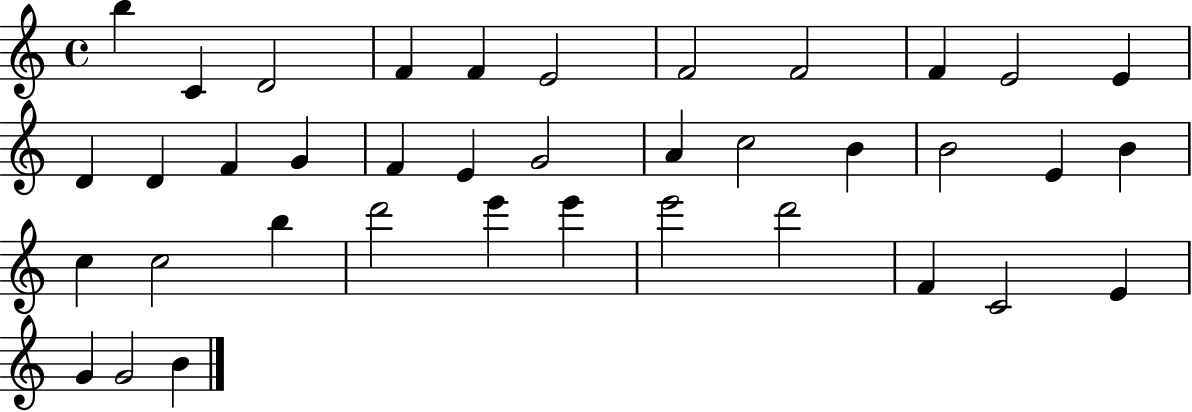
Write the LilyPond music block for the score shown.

{
  \clef treble
  \time 4/4
  \defaultTimeSignature
  \key c \major
  b''4 c'4 d'2 | f'4 f'4 e'2 | f'2 f'2 | f'4 e'2 e'4 | \break d'4 d'4 f'4 g'4 | f'4 e'4 g'2 | a'4 c''2 b'4 | b'2 e'4 b'4 | \break c''4 c''2 b''4 | d'''2 e'''4 e'''4 | e'''2 d'''2 | f'4 c'2 e'4 | \break g'4 g'2 b'4 | \bar "|."
}